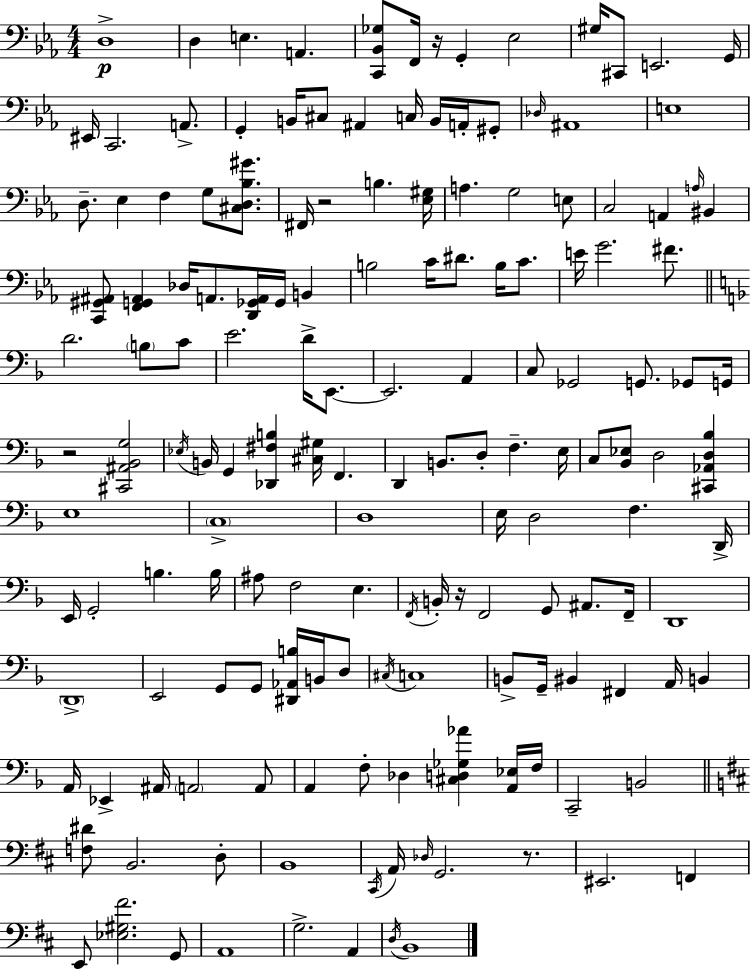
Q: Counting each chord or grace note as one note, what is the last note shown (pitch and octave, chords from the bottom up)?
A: B2